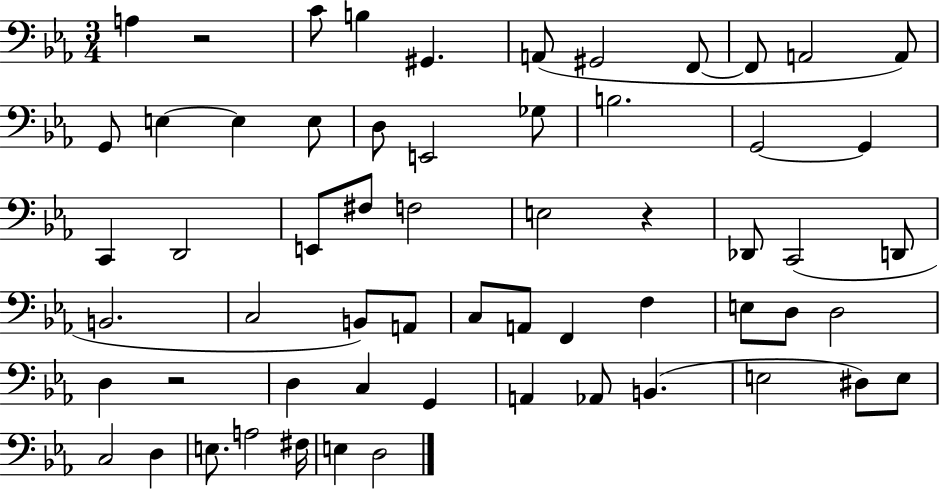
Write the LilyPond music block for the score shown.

{
  \clef bass
  \numericTimeSignature
  \time 3/4
  \key ees \major
  a4 r2 | c'8 b4 gis,4. | a,8( gis,2 f,8~ | f,8 a,2 a,8) | \break g,8 e4~ e4 e8 | d8 e,2 ges8 | b2. | g,2~ g,4 | \break c,4 d,2 | e,8 fis8 f2 | e2 r4 | des,8 c,2( d,8 | \break b,2. | c2 b,8) a,8 | c8 a,8 f,4 f4 | e8 d8 d2 | \break d4 r2 | d4 c4 g,4 | a,4 aes,8 b,4.( | e2 dis8) e8 | \break c2 d4 | e8. a2 fis16 | e4 d2 | \bar "|."
}